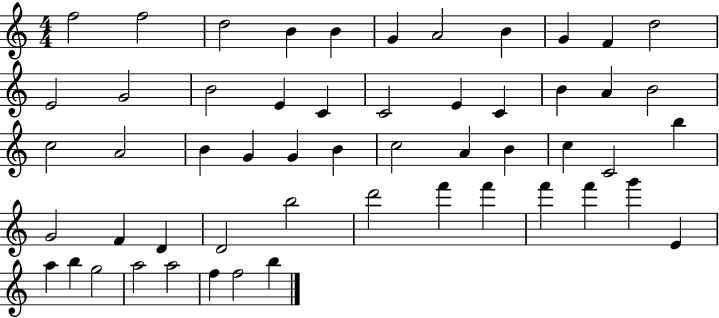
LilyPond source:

{
  \clef treble
  \numericTimeSignature
  \time 4/4
  \key c \major
  f''2 f''2 | d''2 b'4 b'4 | g'4 a'2 b'4 | g'4 f'4 d''2 | \break e'2 g'2 | b'2 e'4 c'4 | c'2 e'4 c'4 | b'4 a'4 b'2 | \break c''2 a'2 | b'4 g'4 g'4 b'4 | c''2 a'4 b'4 | c''4 c'2 b''4 | \break g'2 f'4 d'4 | d'2 b''2 | d'''2 f'''4 f'''4 | f'''4 f'''4 g'''4 e'4 | \break a''4 b''4 g''2 | a''2 a''2 | f''4 f''2 b''4 | \bar "|."
}